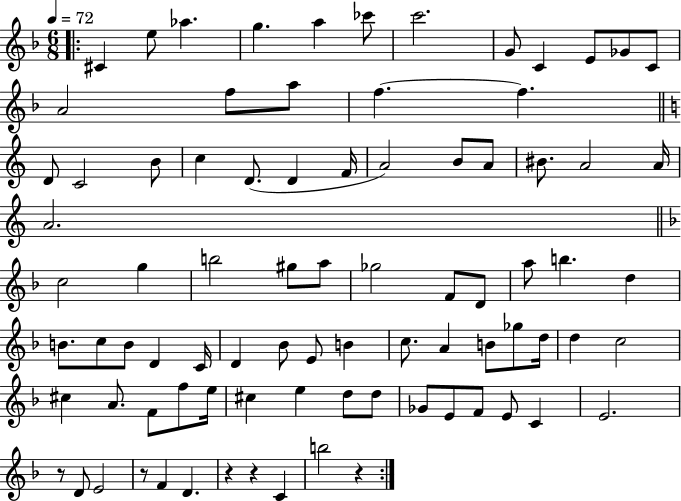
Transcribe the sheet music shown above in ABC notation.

X:1
T:
M:6/8
L:1/8
Q:1/4=72
K:F
|: ^C2 e _a3 | g3 a2 _c' | c'6 | G C2 E _G C |
A4 f a | f3- f3 ||
K:C
D C4 B | c2 (D3/2 D2 F/2 | A4) B A | ^B3/2 A4 A/2 |
A6 ||
K:F
c4 g2 | =b4 ^g a | _g4 F D | a =b3 d2 |
=B3/2 c =B D2 C/2 | D2 B E =B2 | c3/2 A2 =B _g d/2 | d2 c4 |
^c2 A3/2 F f e/2 | ^c2 e2 d d | _G E F E C2 | E6 |
z D E4 | z F2 D3 | z2 z2 C2 | =b4 z2 :|